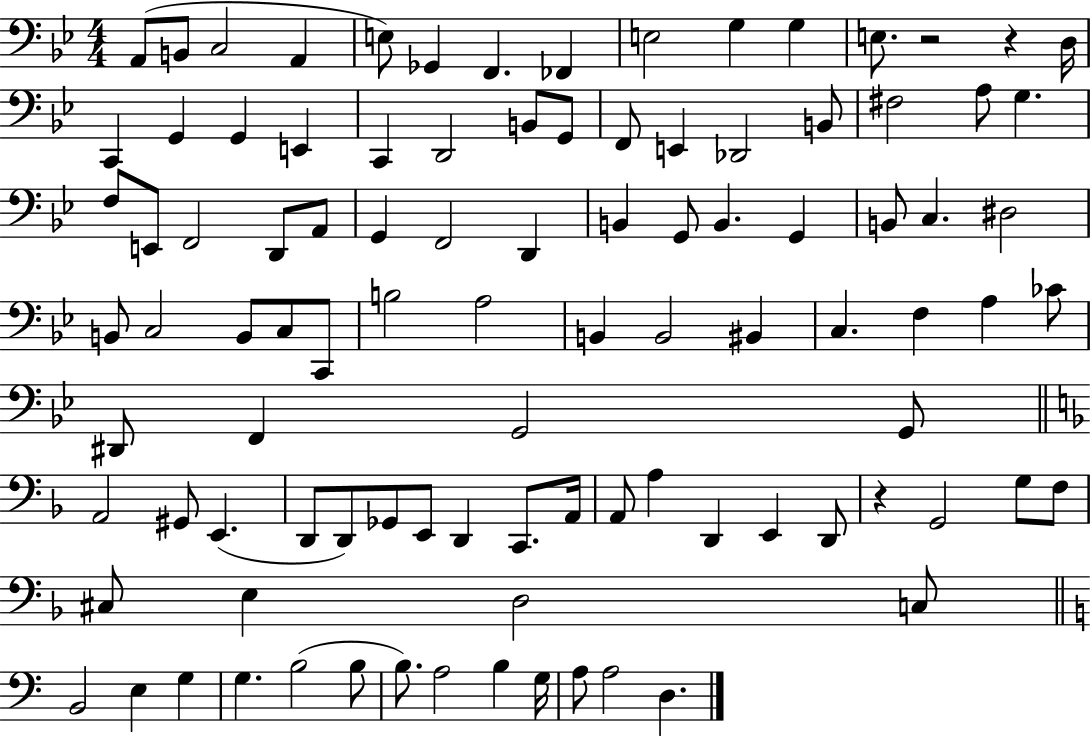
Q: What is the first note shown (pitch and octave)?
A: A2